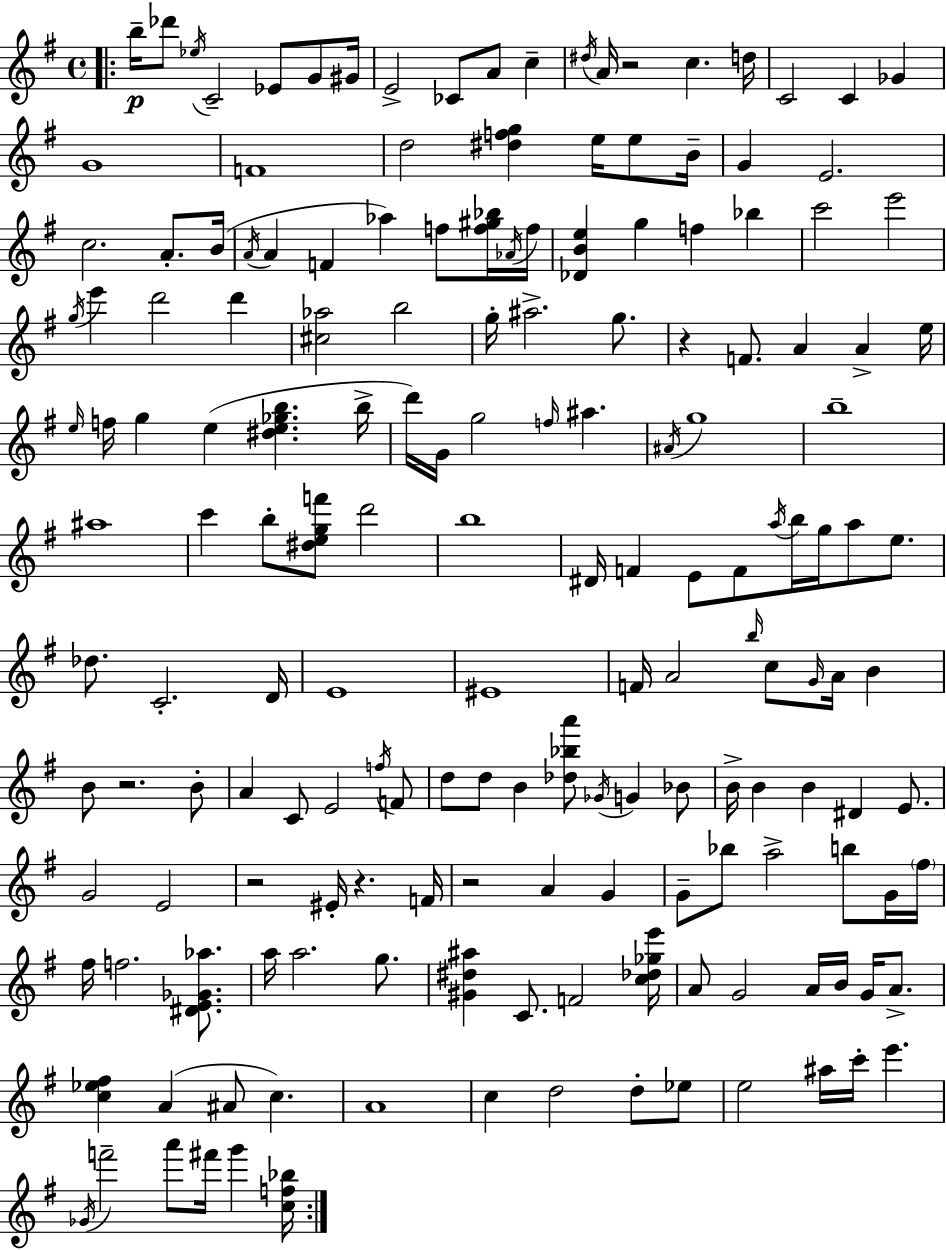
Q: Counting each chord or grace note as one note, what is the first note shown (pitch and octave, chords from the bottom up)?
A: B5